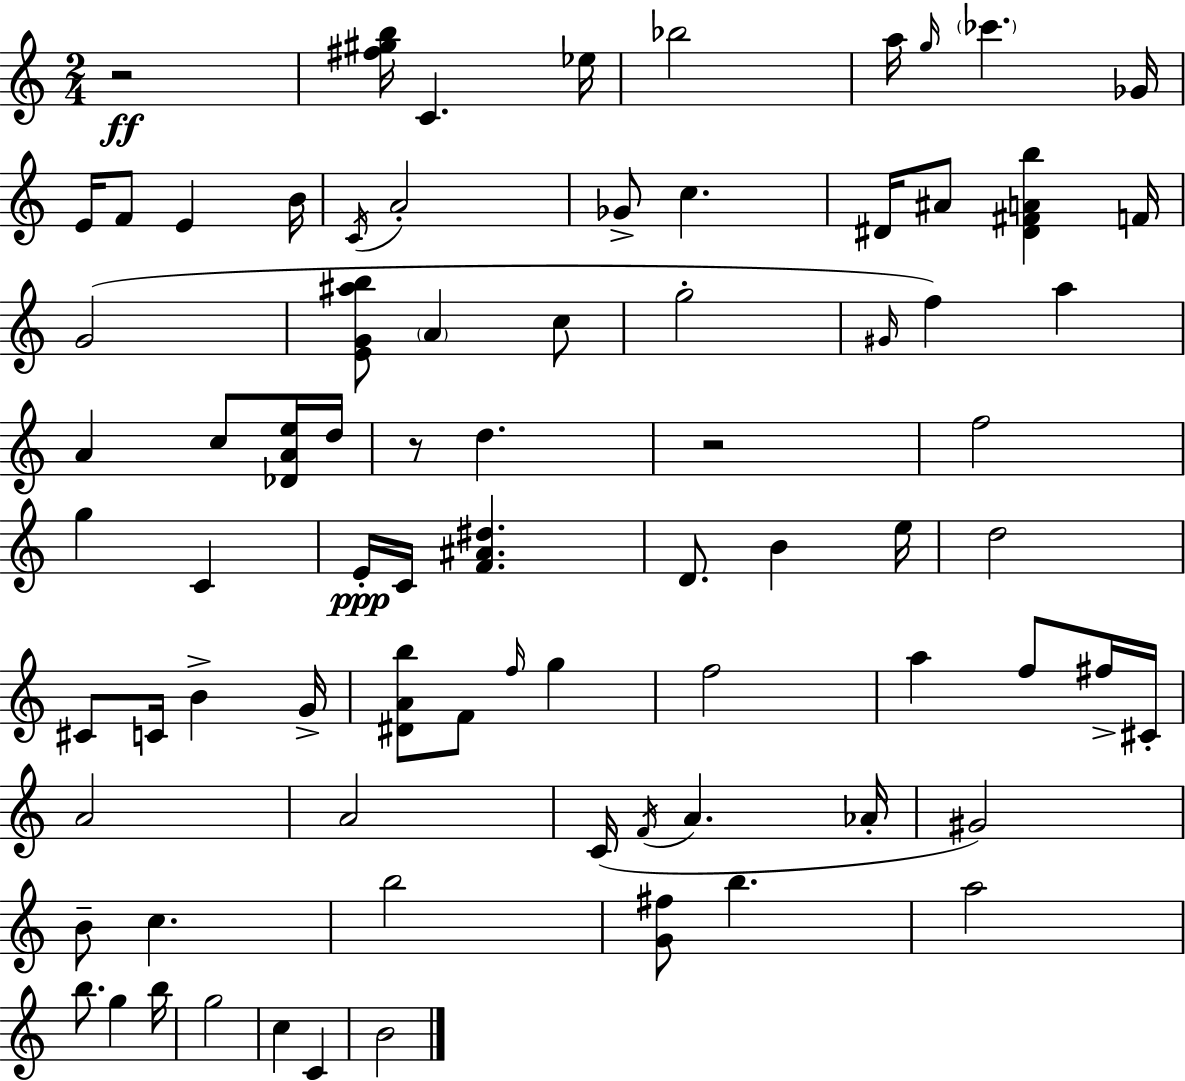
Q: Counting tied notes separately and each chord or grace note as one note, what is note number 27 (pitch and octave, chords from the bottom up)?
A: F5